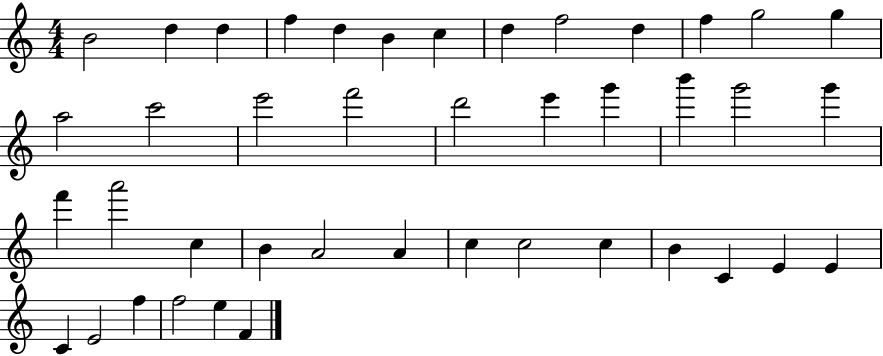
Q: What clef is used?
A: treble